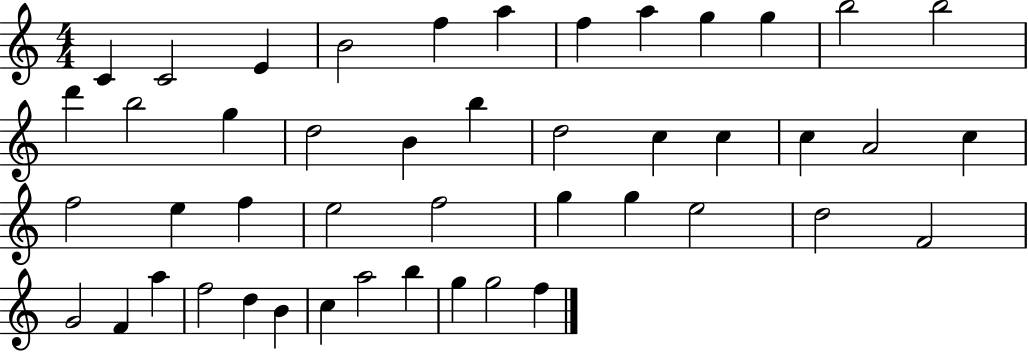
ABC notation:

X:1
T:
M:4/4
L:1/8
K:C
C2 C4 E2 | B4 f2 a2 | f2 a2 g2 g2 | b4 b4 |
d'2 b4 g2 | d4 B2 b2 | d4 c2 c2 | c2 A4 c2 |
f4 e2 f2 | e4 f4 | g2 g2 e4 | d4 F4 |
G4 F2 a2 | f4 d2 B2 | c2 a4 b2 | g2 g4 f2 |]